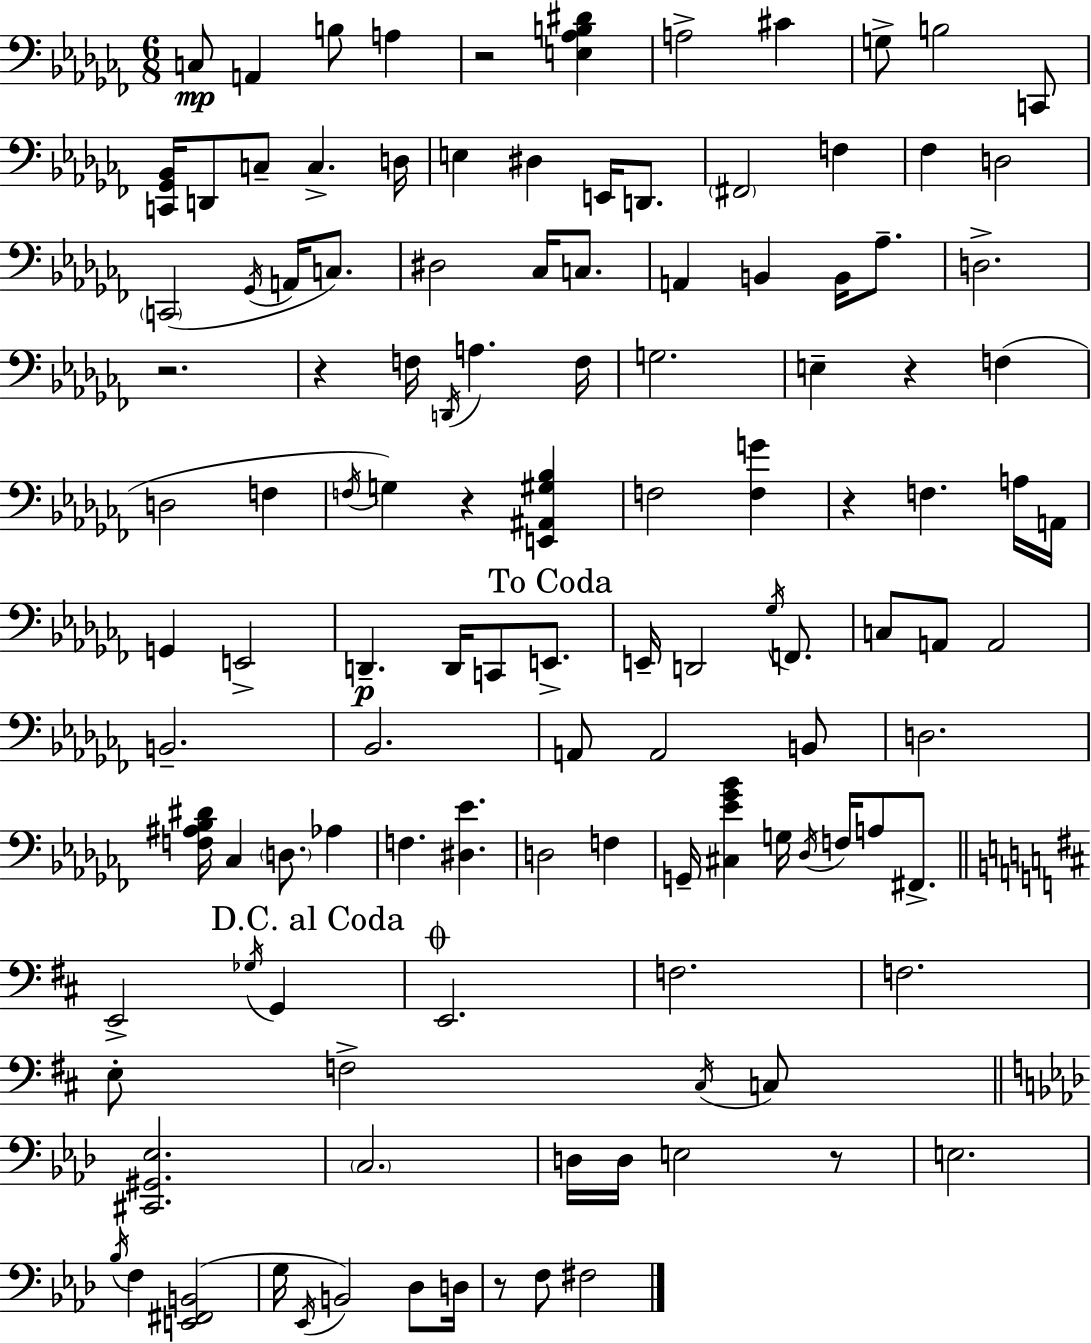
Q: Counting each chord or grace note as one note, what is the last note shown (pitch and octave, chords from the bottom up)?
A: F#3